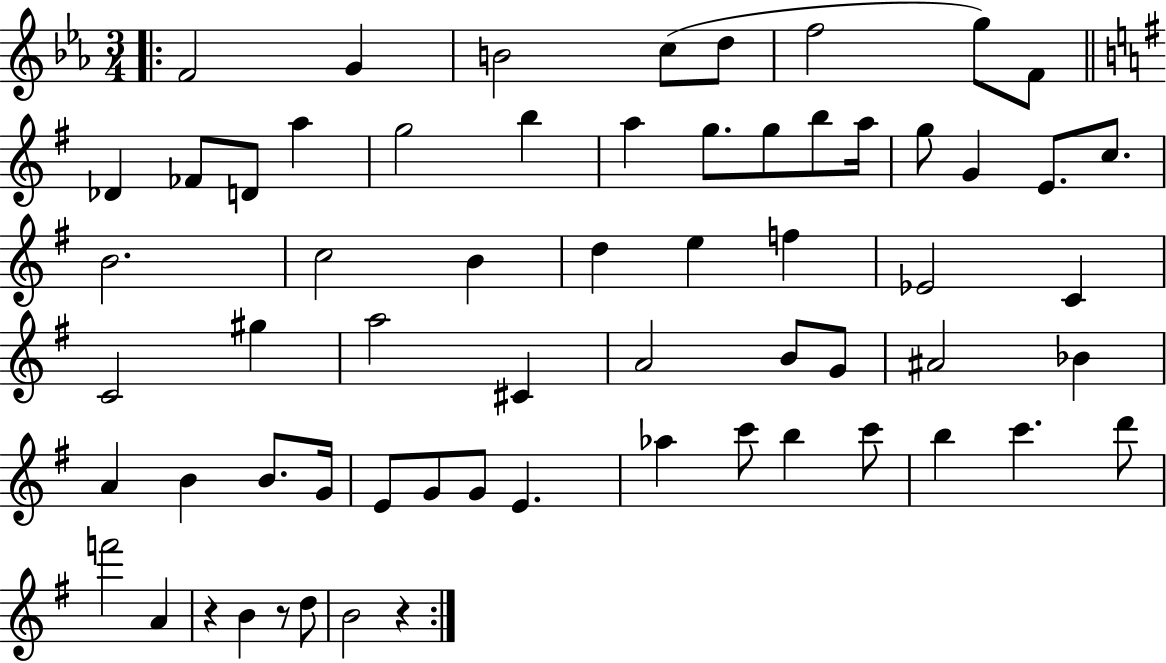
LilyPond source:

{
  \clef treble
  \numericTimeSignature
  \time 3/4
  \key ees \major
  \repeat volta 2 { \bar ".|:" f'2 g'4 | b'2 c''8( d''8 | f''2 g''8) f'8 | \bar "||" \break \key g \major des'4 fes'8 d'8 a''4 | g''2 b''4 | a''4 g''8. g''8 b''8 a''16 | g''8 g'4 e'8. c''8. | \break b'2. | c''2 b'4 | d''4 e''4 f''4 | ees'2 c'4 | \break c'2 gis''4 | a''2 cis'4 | a'2 b'8 g'8 | ais'2 bes'4 | \break a'4 b'4 b'8. g'16 | e'8 g'8 g'8 e'4. | aes''4 c'''8 b''4 c'''8 | b''4 c'''4. d'''8 | \break f'''2 a'4 | r4 b'4 r8 d''8 | b'2 r4 | }
}